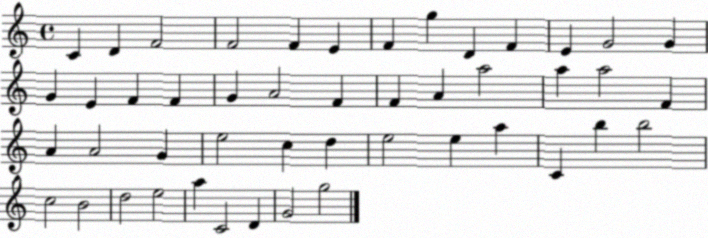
X:1
T:
M:C
L:1/8
K:C
C2 D2 F4 | F4 F2 E2 | F2 g2 D2 F2 | E2 G4 G2 |
G2 E2 F2 F2 | G2 A4 F2 | F2 A2 a4 | a2 a4 F2 |
A2 A4 G2 | e4 c2 d2 | e4 e2 a2 | C2 b2 b4 |
c4 B4 | d4 e4 | a2 C4 D2 | G4 g4 |]